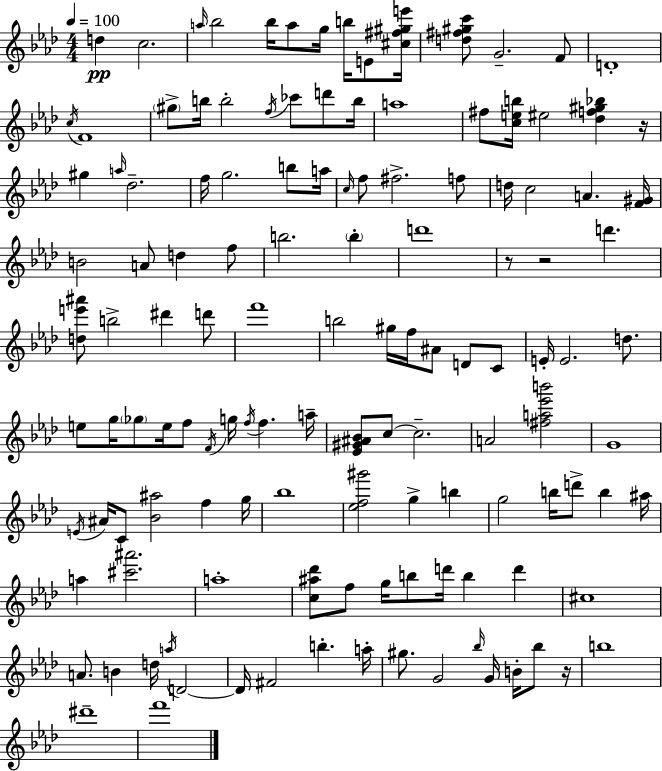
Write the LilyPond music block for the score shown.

{
  \clef treble
  \numericTimeSignature
  \time 4/4
  \key f \minor
  \tempo 4 = 100
  d''4\pp c''2. | \grace { a''16 } bes''2 bes''16 a''8 g''16 b''16 e'8 <cis'' fis'' gis'' e'''>16 | <d'' fis'' gis'' c'''>8 g'2.-- f'8 | d'1-. | \break \acciaccatura { c''16 } f'1 | \parenthesize gis''8-> b''16 b''2-. \acciaccatura { f''16 } ces'''8 d'''8 b''16 | a''1 | fis''8 <c'' e'' b''>16 eis''2 <des'' f'' gis'' bes''>4 r16 | \break gis''4 \grace { a''16 } des''2.-- | f''16 g''2. b''8 a''16 | \grace { c''16 } f''8 fis''2.-> f''8 | d''16 c''2 a'4. <f' gis'>16 | \break b'2 a'8 d''4 f''8 | b''2. \parenthesize b''4-. | d'''1 | r8 r2 d'''4. | \break <d'' e''' ais'''>8 b''2-> dis'''4 d'''8 | f'''1 | b''2 gis''16 f''16 ais'8 d'8 c'8 | e'16-. e'2. d''8. | \break e''8 g''16 \parenthesize ges''8 e''16 f''8 \acciaccatura { f'16 } g''16 \acciaccatura { f''16 } f''4. a''16-- | <ees' gis' ais' bes'>8 c''8~ c''2.-- | a'2 <fis'' a'' ees''' b'''>2 | g'1 | \break \acciaccatura { e'16 } ais'16 c'8 <bes' ais''>2 f''4 g''16 | bes''1 | <ees'' f'' gis'''>2 g''4-> b''4 | g''2 b''16 d'''8-> b''4 ais''16 | \break a''4 <cis''' ais'''>2. | a''1-. | <c'' ais'' des'''>8 f''8 g''16 b''8 d'''16 b''4 d'''4 | cis''1 | \break a'8. b'4 d''16 \acciaccatura { a''16 } d'2~ | d'16 fis'2 b''4.-. a''16-. | gis''8. g'2 \grace { bes''16 } g'16 b'16-. bes''8 r16 | b''1 | \break dis'''1-- | f'''1 | \bar "|."
}